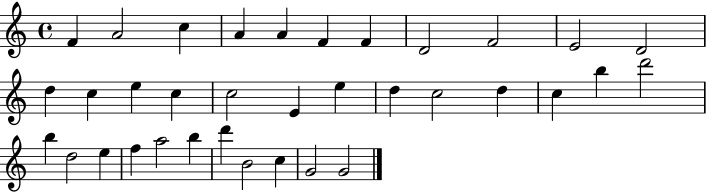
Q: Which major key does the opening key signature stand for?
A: C major